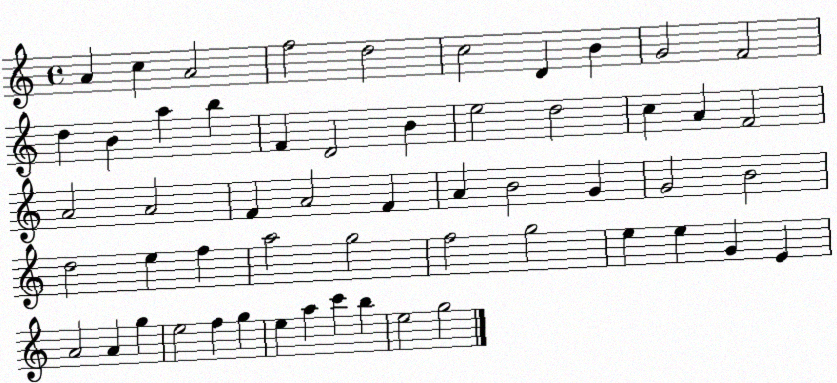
X:1
T:
M:C
L:1/8
K:C
A2 c2 A4 | f4 d4 | c4 D2 B2 | G4 F4 |
d2 B2 a2 b2 | F2 D4 B2 | e4 d4 | c2 A2 F4 |
A4 A4 | F2 A4 F2 | A2 B4 G2 | G4 B4 |
d4 e2 f2 | a4 g4 | f4 g4 | e2 e2 G2 E2 |
A4 A2 g2 | e4 f2 g2 | e2 a2 c'2 b2 | e4 g4 |]